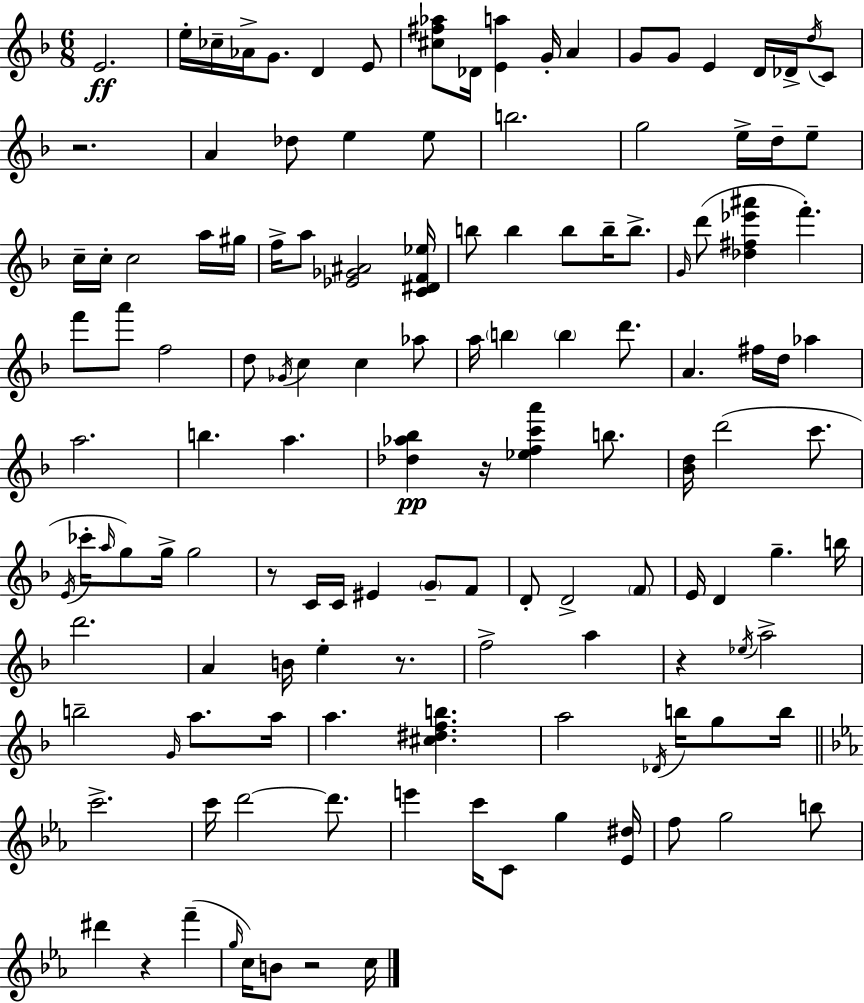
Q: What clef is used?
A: treble